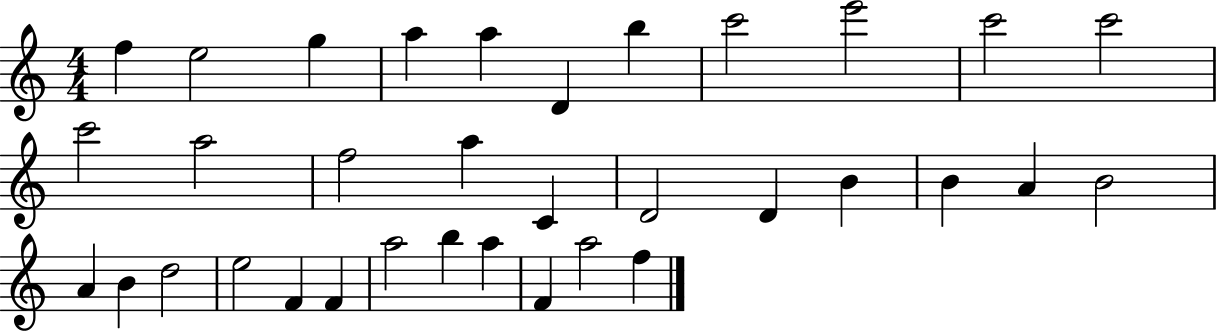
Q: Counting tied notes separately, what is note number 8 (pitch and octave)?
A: C6